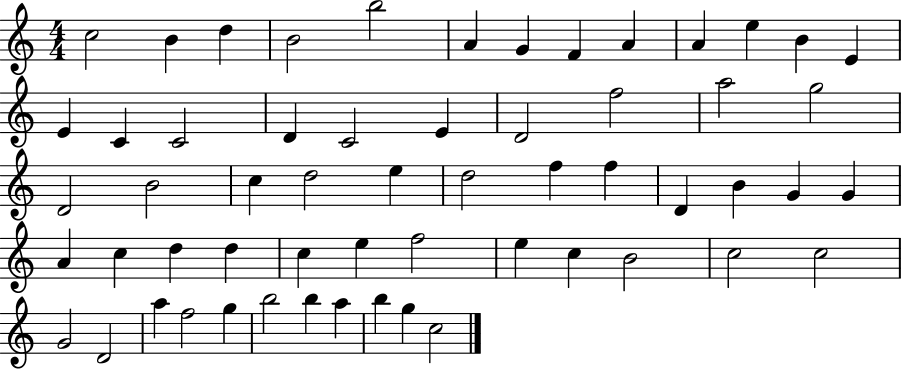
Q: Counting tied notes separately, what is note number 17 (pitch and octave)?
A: D4